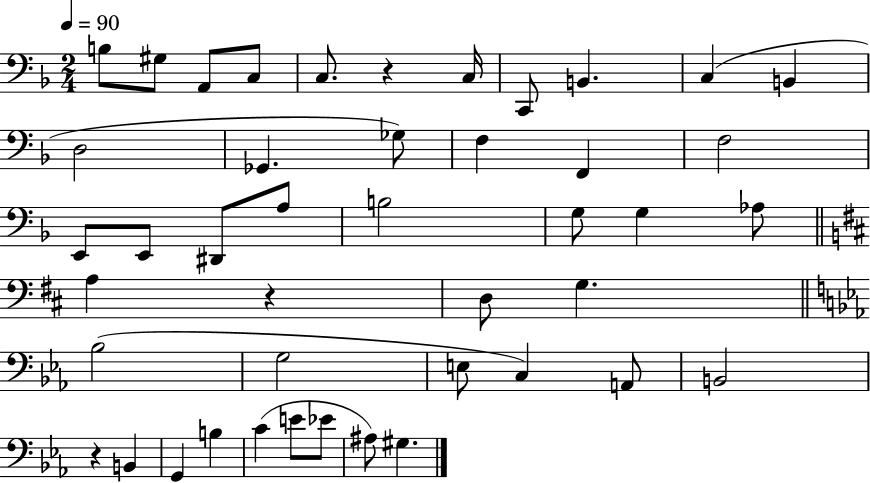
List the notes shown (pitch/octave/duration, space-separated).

B3/e G#3/e A2/e C3/e C3/e. R/q C3/s C2/e B2/q. C3/q B2/q D3/h Gb2/q. Gb3/e F3/q F2/q F3/h E2/e E2/e D#2/e A3/e B3/h G3/e G3/q Ab3/e A3/q R/q D3/e G3/q. Bb3/h G3/h E3/e C3/q A2/e B2/h R/q B2/q G2/q B3/q C4/q E4/e Eb4/e A#3/e G#3/q.